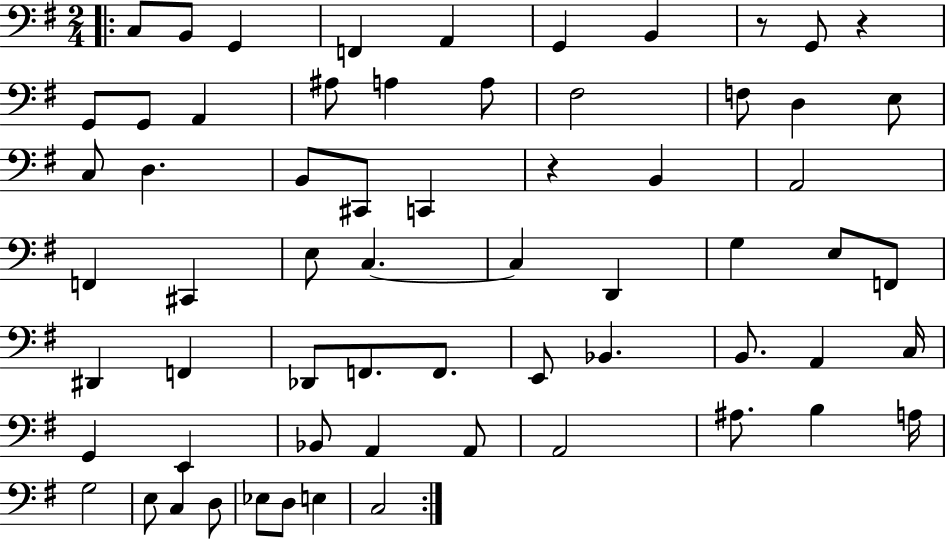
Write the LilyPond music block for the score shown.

{
  \clef bass
  \numericTimeSignature
  \time 2/4
  \key g \major
  \repeat volta 2 { \bar ".|:" c8 b,8 g,4 | f,4 a,4 | g,4 b,4 | r8 g,8 r4 | \break g,8 g,8 a,4 | ais8 a4 a8 | fis2 | f8 d4 e8 | \break c8 d4. | b,8 cis,8 c,4 | r4 b,4 | a,2 | \break f,4 cis,4 | e8 c4.~ | c4 d,4 | g4 e8 f,8 | \break dis,4 f,4 | des,8 f,8. f,8. | e,8 bes,4. | b,8. a,4 c16 | \break g,4 e,4 | bes,8 a,4 a,8 | a,2 | ais8. b4 a16 | \break g2 | e8 c4 d8 | ees8 d8 e4 | c2 | \break }
}